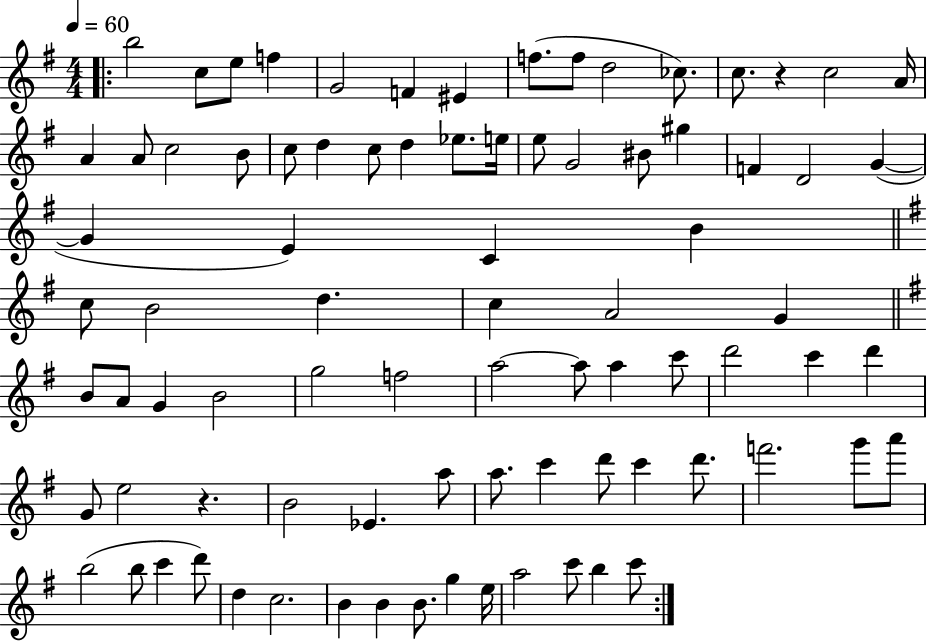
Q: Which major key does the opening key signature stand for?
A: G major